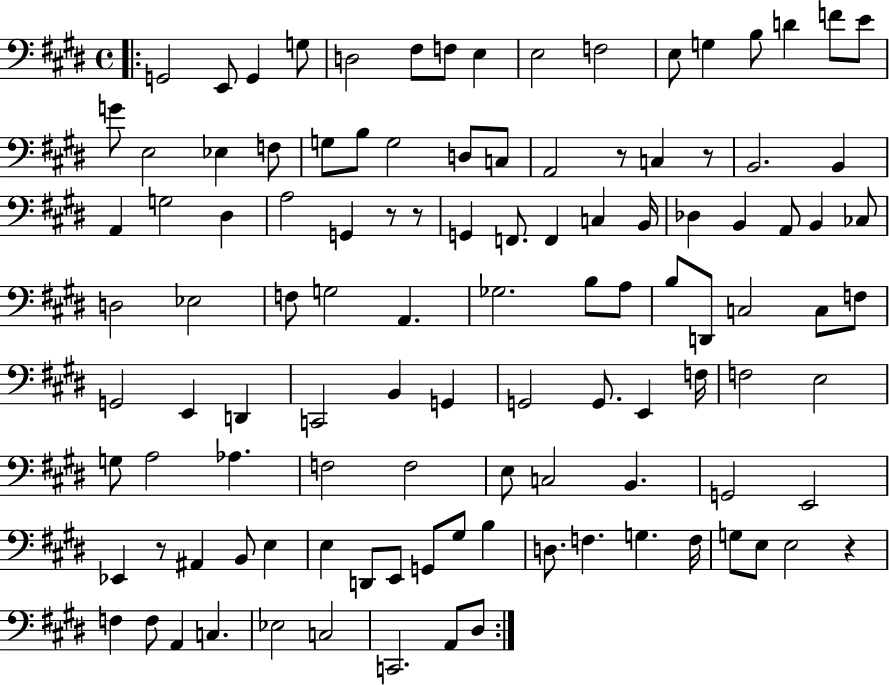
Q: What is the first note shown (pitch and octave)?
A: G2